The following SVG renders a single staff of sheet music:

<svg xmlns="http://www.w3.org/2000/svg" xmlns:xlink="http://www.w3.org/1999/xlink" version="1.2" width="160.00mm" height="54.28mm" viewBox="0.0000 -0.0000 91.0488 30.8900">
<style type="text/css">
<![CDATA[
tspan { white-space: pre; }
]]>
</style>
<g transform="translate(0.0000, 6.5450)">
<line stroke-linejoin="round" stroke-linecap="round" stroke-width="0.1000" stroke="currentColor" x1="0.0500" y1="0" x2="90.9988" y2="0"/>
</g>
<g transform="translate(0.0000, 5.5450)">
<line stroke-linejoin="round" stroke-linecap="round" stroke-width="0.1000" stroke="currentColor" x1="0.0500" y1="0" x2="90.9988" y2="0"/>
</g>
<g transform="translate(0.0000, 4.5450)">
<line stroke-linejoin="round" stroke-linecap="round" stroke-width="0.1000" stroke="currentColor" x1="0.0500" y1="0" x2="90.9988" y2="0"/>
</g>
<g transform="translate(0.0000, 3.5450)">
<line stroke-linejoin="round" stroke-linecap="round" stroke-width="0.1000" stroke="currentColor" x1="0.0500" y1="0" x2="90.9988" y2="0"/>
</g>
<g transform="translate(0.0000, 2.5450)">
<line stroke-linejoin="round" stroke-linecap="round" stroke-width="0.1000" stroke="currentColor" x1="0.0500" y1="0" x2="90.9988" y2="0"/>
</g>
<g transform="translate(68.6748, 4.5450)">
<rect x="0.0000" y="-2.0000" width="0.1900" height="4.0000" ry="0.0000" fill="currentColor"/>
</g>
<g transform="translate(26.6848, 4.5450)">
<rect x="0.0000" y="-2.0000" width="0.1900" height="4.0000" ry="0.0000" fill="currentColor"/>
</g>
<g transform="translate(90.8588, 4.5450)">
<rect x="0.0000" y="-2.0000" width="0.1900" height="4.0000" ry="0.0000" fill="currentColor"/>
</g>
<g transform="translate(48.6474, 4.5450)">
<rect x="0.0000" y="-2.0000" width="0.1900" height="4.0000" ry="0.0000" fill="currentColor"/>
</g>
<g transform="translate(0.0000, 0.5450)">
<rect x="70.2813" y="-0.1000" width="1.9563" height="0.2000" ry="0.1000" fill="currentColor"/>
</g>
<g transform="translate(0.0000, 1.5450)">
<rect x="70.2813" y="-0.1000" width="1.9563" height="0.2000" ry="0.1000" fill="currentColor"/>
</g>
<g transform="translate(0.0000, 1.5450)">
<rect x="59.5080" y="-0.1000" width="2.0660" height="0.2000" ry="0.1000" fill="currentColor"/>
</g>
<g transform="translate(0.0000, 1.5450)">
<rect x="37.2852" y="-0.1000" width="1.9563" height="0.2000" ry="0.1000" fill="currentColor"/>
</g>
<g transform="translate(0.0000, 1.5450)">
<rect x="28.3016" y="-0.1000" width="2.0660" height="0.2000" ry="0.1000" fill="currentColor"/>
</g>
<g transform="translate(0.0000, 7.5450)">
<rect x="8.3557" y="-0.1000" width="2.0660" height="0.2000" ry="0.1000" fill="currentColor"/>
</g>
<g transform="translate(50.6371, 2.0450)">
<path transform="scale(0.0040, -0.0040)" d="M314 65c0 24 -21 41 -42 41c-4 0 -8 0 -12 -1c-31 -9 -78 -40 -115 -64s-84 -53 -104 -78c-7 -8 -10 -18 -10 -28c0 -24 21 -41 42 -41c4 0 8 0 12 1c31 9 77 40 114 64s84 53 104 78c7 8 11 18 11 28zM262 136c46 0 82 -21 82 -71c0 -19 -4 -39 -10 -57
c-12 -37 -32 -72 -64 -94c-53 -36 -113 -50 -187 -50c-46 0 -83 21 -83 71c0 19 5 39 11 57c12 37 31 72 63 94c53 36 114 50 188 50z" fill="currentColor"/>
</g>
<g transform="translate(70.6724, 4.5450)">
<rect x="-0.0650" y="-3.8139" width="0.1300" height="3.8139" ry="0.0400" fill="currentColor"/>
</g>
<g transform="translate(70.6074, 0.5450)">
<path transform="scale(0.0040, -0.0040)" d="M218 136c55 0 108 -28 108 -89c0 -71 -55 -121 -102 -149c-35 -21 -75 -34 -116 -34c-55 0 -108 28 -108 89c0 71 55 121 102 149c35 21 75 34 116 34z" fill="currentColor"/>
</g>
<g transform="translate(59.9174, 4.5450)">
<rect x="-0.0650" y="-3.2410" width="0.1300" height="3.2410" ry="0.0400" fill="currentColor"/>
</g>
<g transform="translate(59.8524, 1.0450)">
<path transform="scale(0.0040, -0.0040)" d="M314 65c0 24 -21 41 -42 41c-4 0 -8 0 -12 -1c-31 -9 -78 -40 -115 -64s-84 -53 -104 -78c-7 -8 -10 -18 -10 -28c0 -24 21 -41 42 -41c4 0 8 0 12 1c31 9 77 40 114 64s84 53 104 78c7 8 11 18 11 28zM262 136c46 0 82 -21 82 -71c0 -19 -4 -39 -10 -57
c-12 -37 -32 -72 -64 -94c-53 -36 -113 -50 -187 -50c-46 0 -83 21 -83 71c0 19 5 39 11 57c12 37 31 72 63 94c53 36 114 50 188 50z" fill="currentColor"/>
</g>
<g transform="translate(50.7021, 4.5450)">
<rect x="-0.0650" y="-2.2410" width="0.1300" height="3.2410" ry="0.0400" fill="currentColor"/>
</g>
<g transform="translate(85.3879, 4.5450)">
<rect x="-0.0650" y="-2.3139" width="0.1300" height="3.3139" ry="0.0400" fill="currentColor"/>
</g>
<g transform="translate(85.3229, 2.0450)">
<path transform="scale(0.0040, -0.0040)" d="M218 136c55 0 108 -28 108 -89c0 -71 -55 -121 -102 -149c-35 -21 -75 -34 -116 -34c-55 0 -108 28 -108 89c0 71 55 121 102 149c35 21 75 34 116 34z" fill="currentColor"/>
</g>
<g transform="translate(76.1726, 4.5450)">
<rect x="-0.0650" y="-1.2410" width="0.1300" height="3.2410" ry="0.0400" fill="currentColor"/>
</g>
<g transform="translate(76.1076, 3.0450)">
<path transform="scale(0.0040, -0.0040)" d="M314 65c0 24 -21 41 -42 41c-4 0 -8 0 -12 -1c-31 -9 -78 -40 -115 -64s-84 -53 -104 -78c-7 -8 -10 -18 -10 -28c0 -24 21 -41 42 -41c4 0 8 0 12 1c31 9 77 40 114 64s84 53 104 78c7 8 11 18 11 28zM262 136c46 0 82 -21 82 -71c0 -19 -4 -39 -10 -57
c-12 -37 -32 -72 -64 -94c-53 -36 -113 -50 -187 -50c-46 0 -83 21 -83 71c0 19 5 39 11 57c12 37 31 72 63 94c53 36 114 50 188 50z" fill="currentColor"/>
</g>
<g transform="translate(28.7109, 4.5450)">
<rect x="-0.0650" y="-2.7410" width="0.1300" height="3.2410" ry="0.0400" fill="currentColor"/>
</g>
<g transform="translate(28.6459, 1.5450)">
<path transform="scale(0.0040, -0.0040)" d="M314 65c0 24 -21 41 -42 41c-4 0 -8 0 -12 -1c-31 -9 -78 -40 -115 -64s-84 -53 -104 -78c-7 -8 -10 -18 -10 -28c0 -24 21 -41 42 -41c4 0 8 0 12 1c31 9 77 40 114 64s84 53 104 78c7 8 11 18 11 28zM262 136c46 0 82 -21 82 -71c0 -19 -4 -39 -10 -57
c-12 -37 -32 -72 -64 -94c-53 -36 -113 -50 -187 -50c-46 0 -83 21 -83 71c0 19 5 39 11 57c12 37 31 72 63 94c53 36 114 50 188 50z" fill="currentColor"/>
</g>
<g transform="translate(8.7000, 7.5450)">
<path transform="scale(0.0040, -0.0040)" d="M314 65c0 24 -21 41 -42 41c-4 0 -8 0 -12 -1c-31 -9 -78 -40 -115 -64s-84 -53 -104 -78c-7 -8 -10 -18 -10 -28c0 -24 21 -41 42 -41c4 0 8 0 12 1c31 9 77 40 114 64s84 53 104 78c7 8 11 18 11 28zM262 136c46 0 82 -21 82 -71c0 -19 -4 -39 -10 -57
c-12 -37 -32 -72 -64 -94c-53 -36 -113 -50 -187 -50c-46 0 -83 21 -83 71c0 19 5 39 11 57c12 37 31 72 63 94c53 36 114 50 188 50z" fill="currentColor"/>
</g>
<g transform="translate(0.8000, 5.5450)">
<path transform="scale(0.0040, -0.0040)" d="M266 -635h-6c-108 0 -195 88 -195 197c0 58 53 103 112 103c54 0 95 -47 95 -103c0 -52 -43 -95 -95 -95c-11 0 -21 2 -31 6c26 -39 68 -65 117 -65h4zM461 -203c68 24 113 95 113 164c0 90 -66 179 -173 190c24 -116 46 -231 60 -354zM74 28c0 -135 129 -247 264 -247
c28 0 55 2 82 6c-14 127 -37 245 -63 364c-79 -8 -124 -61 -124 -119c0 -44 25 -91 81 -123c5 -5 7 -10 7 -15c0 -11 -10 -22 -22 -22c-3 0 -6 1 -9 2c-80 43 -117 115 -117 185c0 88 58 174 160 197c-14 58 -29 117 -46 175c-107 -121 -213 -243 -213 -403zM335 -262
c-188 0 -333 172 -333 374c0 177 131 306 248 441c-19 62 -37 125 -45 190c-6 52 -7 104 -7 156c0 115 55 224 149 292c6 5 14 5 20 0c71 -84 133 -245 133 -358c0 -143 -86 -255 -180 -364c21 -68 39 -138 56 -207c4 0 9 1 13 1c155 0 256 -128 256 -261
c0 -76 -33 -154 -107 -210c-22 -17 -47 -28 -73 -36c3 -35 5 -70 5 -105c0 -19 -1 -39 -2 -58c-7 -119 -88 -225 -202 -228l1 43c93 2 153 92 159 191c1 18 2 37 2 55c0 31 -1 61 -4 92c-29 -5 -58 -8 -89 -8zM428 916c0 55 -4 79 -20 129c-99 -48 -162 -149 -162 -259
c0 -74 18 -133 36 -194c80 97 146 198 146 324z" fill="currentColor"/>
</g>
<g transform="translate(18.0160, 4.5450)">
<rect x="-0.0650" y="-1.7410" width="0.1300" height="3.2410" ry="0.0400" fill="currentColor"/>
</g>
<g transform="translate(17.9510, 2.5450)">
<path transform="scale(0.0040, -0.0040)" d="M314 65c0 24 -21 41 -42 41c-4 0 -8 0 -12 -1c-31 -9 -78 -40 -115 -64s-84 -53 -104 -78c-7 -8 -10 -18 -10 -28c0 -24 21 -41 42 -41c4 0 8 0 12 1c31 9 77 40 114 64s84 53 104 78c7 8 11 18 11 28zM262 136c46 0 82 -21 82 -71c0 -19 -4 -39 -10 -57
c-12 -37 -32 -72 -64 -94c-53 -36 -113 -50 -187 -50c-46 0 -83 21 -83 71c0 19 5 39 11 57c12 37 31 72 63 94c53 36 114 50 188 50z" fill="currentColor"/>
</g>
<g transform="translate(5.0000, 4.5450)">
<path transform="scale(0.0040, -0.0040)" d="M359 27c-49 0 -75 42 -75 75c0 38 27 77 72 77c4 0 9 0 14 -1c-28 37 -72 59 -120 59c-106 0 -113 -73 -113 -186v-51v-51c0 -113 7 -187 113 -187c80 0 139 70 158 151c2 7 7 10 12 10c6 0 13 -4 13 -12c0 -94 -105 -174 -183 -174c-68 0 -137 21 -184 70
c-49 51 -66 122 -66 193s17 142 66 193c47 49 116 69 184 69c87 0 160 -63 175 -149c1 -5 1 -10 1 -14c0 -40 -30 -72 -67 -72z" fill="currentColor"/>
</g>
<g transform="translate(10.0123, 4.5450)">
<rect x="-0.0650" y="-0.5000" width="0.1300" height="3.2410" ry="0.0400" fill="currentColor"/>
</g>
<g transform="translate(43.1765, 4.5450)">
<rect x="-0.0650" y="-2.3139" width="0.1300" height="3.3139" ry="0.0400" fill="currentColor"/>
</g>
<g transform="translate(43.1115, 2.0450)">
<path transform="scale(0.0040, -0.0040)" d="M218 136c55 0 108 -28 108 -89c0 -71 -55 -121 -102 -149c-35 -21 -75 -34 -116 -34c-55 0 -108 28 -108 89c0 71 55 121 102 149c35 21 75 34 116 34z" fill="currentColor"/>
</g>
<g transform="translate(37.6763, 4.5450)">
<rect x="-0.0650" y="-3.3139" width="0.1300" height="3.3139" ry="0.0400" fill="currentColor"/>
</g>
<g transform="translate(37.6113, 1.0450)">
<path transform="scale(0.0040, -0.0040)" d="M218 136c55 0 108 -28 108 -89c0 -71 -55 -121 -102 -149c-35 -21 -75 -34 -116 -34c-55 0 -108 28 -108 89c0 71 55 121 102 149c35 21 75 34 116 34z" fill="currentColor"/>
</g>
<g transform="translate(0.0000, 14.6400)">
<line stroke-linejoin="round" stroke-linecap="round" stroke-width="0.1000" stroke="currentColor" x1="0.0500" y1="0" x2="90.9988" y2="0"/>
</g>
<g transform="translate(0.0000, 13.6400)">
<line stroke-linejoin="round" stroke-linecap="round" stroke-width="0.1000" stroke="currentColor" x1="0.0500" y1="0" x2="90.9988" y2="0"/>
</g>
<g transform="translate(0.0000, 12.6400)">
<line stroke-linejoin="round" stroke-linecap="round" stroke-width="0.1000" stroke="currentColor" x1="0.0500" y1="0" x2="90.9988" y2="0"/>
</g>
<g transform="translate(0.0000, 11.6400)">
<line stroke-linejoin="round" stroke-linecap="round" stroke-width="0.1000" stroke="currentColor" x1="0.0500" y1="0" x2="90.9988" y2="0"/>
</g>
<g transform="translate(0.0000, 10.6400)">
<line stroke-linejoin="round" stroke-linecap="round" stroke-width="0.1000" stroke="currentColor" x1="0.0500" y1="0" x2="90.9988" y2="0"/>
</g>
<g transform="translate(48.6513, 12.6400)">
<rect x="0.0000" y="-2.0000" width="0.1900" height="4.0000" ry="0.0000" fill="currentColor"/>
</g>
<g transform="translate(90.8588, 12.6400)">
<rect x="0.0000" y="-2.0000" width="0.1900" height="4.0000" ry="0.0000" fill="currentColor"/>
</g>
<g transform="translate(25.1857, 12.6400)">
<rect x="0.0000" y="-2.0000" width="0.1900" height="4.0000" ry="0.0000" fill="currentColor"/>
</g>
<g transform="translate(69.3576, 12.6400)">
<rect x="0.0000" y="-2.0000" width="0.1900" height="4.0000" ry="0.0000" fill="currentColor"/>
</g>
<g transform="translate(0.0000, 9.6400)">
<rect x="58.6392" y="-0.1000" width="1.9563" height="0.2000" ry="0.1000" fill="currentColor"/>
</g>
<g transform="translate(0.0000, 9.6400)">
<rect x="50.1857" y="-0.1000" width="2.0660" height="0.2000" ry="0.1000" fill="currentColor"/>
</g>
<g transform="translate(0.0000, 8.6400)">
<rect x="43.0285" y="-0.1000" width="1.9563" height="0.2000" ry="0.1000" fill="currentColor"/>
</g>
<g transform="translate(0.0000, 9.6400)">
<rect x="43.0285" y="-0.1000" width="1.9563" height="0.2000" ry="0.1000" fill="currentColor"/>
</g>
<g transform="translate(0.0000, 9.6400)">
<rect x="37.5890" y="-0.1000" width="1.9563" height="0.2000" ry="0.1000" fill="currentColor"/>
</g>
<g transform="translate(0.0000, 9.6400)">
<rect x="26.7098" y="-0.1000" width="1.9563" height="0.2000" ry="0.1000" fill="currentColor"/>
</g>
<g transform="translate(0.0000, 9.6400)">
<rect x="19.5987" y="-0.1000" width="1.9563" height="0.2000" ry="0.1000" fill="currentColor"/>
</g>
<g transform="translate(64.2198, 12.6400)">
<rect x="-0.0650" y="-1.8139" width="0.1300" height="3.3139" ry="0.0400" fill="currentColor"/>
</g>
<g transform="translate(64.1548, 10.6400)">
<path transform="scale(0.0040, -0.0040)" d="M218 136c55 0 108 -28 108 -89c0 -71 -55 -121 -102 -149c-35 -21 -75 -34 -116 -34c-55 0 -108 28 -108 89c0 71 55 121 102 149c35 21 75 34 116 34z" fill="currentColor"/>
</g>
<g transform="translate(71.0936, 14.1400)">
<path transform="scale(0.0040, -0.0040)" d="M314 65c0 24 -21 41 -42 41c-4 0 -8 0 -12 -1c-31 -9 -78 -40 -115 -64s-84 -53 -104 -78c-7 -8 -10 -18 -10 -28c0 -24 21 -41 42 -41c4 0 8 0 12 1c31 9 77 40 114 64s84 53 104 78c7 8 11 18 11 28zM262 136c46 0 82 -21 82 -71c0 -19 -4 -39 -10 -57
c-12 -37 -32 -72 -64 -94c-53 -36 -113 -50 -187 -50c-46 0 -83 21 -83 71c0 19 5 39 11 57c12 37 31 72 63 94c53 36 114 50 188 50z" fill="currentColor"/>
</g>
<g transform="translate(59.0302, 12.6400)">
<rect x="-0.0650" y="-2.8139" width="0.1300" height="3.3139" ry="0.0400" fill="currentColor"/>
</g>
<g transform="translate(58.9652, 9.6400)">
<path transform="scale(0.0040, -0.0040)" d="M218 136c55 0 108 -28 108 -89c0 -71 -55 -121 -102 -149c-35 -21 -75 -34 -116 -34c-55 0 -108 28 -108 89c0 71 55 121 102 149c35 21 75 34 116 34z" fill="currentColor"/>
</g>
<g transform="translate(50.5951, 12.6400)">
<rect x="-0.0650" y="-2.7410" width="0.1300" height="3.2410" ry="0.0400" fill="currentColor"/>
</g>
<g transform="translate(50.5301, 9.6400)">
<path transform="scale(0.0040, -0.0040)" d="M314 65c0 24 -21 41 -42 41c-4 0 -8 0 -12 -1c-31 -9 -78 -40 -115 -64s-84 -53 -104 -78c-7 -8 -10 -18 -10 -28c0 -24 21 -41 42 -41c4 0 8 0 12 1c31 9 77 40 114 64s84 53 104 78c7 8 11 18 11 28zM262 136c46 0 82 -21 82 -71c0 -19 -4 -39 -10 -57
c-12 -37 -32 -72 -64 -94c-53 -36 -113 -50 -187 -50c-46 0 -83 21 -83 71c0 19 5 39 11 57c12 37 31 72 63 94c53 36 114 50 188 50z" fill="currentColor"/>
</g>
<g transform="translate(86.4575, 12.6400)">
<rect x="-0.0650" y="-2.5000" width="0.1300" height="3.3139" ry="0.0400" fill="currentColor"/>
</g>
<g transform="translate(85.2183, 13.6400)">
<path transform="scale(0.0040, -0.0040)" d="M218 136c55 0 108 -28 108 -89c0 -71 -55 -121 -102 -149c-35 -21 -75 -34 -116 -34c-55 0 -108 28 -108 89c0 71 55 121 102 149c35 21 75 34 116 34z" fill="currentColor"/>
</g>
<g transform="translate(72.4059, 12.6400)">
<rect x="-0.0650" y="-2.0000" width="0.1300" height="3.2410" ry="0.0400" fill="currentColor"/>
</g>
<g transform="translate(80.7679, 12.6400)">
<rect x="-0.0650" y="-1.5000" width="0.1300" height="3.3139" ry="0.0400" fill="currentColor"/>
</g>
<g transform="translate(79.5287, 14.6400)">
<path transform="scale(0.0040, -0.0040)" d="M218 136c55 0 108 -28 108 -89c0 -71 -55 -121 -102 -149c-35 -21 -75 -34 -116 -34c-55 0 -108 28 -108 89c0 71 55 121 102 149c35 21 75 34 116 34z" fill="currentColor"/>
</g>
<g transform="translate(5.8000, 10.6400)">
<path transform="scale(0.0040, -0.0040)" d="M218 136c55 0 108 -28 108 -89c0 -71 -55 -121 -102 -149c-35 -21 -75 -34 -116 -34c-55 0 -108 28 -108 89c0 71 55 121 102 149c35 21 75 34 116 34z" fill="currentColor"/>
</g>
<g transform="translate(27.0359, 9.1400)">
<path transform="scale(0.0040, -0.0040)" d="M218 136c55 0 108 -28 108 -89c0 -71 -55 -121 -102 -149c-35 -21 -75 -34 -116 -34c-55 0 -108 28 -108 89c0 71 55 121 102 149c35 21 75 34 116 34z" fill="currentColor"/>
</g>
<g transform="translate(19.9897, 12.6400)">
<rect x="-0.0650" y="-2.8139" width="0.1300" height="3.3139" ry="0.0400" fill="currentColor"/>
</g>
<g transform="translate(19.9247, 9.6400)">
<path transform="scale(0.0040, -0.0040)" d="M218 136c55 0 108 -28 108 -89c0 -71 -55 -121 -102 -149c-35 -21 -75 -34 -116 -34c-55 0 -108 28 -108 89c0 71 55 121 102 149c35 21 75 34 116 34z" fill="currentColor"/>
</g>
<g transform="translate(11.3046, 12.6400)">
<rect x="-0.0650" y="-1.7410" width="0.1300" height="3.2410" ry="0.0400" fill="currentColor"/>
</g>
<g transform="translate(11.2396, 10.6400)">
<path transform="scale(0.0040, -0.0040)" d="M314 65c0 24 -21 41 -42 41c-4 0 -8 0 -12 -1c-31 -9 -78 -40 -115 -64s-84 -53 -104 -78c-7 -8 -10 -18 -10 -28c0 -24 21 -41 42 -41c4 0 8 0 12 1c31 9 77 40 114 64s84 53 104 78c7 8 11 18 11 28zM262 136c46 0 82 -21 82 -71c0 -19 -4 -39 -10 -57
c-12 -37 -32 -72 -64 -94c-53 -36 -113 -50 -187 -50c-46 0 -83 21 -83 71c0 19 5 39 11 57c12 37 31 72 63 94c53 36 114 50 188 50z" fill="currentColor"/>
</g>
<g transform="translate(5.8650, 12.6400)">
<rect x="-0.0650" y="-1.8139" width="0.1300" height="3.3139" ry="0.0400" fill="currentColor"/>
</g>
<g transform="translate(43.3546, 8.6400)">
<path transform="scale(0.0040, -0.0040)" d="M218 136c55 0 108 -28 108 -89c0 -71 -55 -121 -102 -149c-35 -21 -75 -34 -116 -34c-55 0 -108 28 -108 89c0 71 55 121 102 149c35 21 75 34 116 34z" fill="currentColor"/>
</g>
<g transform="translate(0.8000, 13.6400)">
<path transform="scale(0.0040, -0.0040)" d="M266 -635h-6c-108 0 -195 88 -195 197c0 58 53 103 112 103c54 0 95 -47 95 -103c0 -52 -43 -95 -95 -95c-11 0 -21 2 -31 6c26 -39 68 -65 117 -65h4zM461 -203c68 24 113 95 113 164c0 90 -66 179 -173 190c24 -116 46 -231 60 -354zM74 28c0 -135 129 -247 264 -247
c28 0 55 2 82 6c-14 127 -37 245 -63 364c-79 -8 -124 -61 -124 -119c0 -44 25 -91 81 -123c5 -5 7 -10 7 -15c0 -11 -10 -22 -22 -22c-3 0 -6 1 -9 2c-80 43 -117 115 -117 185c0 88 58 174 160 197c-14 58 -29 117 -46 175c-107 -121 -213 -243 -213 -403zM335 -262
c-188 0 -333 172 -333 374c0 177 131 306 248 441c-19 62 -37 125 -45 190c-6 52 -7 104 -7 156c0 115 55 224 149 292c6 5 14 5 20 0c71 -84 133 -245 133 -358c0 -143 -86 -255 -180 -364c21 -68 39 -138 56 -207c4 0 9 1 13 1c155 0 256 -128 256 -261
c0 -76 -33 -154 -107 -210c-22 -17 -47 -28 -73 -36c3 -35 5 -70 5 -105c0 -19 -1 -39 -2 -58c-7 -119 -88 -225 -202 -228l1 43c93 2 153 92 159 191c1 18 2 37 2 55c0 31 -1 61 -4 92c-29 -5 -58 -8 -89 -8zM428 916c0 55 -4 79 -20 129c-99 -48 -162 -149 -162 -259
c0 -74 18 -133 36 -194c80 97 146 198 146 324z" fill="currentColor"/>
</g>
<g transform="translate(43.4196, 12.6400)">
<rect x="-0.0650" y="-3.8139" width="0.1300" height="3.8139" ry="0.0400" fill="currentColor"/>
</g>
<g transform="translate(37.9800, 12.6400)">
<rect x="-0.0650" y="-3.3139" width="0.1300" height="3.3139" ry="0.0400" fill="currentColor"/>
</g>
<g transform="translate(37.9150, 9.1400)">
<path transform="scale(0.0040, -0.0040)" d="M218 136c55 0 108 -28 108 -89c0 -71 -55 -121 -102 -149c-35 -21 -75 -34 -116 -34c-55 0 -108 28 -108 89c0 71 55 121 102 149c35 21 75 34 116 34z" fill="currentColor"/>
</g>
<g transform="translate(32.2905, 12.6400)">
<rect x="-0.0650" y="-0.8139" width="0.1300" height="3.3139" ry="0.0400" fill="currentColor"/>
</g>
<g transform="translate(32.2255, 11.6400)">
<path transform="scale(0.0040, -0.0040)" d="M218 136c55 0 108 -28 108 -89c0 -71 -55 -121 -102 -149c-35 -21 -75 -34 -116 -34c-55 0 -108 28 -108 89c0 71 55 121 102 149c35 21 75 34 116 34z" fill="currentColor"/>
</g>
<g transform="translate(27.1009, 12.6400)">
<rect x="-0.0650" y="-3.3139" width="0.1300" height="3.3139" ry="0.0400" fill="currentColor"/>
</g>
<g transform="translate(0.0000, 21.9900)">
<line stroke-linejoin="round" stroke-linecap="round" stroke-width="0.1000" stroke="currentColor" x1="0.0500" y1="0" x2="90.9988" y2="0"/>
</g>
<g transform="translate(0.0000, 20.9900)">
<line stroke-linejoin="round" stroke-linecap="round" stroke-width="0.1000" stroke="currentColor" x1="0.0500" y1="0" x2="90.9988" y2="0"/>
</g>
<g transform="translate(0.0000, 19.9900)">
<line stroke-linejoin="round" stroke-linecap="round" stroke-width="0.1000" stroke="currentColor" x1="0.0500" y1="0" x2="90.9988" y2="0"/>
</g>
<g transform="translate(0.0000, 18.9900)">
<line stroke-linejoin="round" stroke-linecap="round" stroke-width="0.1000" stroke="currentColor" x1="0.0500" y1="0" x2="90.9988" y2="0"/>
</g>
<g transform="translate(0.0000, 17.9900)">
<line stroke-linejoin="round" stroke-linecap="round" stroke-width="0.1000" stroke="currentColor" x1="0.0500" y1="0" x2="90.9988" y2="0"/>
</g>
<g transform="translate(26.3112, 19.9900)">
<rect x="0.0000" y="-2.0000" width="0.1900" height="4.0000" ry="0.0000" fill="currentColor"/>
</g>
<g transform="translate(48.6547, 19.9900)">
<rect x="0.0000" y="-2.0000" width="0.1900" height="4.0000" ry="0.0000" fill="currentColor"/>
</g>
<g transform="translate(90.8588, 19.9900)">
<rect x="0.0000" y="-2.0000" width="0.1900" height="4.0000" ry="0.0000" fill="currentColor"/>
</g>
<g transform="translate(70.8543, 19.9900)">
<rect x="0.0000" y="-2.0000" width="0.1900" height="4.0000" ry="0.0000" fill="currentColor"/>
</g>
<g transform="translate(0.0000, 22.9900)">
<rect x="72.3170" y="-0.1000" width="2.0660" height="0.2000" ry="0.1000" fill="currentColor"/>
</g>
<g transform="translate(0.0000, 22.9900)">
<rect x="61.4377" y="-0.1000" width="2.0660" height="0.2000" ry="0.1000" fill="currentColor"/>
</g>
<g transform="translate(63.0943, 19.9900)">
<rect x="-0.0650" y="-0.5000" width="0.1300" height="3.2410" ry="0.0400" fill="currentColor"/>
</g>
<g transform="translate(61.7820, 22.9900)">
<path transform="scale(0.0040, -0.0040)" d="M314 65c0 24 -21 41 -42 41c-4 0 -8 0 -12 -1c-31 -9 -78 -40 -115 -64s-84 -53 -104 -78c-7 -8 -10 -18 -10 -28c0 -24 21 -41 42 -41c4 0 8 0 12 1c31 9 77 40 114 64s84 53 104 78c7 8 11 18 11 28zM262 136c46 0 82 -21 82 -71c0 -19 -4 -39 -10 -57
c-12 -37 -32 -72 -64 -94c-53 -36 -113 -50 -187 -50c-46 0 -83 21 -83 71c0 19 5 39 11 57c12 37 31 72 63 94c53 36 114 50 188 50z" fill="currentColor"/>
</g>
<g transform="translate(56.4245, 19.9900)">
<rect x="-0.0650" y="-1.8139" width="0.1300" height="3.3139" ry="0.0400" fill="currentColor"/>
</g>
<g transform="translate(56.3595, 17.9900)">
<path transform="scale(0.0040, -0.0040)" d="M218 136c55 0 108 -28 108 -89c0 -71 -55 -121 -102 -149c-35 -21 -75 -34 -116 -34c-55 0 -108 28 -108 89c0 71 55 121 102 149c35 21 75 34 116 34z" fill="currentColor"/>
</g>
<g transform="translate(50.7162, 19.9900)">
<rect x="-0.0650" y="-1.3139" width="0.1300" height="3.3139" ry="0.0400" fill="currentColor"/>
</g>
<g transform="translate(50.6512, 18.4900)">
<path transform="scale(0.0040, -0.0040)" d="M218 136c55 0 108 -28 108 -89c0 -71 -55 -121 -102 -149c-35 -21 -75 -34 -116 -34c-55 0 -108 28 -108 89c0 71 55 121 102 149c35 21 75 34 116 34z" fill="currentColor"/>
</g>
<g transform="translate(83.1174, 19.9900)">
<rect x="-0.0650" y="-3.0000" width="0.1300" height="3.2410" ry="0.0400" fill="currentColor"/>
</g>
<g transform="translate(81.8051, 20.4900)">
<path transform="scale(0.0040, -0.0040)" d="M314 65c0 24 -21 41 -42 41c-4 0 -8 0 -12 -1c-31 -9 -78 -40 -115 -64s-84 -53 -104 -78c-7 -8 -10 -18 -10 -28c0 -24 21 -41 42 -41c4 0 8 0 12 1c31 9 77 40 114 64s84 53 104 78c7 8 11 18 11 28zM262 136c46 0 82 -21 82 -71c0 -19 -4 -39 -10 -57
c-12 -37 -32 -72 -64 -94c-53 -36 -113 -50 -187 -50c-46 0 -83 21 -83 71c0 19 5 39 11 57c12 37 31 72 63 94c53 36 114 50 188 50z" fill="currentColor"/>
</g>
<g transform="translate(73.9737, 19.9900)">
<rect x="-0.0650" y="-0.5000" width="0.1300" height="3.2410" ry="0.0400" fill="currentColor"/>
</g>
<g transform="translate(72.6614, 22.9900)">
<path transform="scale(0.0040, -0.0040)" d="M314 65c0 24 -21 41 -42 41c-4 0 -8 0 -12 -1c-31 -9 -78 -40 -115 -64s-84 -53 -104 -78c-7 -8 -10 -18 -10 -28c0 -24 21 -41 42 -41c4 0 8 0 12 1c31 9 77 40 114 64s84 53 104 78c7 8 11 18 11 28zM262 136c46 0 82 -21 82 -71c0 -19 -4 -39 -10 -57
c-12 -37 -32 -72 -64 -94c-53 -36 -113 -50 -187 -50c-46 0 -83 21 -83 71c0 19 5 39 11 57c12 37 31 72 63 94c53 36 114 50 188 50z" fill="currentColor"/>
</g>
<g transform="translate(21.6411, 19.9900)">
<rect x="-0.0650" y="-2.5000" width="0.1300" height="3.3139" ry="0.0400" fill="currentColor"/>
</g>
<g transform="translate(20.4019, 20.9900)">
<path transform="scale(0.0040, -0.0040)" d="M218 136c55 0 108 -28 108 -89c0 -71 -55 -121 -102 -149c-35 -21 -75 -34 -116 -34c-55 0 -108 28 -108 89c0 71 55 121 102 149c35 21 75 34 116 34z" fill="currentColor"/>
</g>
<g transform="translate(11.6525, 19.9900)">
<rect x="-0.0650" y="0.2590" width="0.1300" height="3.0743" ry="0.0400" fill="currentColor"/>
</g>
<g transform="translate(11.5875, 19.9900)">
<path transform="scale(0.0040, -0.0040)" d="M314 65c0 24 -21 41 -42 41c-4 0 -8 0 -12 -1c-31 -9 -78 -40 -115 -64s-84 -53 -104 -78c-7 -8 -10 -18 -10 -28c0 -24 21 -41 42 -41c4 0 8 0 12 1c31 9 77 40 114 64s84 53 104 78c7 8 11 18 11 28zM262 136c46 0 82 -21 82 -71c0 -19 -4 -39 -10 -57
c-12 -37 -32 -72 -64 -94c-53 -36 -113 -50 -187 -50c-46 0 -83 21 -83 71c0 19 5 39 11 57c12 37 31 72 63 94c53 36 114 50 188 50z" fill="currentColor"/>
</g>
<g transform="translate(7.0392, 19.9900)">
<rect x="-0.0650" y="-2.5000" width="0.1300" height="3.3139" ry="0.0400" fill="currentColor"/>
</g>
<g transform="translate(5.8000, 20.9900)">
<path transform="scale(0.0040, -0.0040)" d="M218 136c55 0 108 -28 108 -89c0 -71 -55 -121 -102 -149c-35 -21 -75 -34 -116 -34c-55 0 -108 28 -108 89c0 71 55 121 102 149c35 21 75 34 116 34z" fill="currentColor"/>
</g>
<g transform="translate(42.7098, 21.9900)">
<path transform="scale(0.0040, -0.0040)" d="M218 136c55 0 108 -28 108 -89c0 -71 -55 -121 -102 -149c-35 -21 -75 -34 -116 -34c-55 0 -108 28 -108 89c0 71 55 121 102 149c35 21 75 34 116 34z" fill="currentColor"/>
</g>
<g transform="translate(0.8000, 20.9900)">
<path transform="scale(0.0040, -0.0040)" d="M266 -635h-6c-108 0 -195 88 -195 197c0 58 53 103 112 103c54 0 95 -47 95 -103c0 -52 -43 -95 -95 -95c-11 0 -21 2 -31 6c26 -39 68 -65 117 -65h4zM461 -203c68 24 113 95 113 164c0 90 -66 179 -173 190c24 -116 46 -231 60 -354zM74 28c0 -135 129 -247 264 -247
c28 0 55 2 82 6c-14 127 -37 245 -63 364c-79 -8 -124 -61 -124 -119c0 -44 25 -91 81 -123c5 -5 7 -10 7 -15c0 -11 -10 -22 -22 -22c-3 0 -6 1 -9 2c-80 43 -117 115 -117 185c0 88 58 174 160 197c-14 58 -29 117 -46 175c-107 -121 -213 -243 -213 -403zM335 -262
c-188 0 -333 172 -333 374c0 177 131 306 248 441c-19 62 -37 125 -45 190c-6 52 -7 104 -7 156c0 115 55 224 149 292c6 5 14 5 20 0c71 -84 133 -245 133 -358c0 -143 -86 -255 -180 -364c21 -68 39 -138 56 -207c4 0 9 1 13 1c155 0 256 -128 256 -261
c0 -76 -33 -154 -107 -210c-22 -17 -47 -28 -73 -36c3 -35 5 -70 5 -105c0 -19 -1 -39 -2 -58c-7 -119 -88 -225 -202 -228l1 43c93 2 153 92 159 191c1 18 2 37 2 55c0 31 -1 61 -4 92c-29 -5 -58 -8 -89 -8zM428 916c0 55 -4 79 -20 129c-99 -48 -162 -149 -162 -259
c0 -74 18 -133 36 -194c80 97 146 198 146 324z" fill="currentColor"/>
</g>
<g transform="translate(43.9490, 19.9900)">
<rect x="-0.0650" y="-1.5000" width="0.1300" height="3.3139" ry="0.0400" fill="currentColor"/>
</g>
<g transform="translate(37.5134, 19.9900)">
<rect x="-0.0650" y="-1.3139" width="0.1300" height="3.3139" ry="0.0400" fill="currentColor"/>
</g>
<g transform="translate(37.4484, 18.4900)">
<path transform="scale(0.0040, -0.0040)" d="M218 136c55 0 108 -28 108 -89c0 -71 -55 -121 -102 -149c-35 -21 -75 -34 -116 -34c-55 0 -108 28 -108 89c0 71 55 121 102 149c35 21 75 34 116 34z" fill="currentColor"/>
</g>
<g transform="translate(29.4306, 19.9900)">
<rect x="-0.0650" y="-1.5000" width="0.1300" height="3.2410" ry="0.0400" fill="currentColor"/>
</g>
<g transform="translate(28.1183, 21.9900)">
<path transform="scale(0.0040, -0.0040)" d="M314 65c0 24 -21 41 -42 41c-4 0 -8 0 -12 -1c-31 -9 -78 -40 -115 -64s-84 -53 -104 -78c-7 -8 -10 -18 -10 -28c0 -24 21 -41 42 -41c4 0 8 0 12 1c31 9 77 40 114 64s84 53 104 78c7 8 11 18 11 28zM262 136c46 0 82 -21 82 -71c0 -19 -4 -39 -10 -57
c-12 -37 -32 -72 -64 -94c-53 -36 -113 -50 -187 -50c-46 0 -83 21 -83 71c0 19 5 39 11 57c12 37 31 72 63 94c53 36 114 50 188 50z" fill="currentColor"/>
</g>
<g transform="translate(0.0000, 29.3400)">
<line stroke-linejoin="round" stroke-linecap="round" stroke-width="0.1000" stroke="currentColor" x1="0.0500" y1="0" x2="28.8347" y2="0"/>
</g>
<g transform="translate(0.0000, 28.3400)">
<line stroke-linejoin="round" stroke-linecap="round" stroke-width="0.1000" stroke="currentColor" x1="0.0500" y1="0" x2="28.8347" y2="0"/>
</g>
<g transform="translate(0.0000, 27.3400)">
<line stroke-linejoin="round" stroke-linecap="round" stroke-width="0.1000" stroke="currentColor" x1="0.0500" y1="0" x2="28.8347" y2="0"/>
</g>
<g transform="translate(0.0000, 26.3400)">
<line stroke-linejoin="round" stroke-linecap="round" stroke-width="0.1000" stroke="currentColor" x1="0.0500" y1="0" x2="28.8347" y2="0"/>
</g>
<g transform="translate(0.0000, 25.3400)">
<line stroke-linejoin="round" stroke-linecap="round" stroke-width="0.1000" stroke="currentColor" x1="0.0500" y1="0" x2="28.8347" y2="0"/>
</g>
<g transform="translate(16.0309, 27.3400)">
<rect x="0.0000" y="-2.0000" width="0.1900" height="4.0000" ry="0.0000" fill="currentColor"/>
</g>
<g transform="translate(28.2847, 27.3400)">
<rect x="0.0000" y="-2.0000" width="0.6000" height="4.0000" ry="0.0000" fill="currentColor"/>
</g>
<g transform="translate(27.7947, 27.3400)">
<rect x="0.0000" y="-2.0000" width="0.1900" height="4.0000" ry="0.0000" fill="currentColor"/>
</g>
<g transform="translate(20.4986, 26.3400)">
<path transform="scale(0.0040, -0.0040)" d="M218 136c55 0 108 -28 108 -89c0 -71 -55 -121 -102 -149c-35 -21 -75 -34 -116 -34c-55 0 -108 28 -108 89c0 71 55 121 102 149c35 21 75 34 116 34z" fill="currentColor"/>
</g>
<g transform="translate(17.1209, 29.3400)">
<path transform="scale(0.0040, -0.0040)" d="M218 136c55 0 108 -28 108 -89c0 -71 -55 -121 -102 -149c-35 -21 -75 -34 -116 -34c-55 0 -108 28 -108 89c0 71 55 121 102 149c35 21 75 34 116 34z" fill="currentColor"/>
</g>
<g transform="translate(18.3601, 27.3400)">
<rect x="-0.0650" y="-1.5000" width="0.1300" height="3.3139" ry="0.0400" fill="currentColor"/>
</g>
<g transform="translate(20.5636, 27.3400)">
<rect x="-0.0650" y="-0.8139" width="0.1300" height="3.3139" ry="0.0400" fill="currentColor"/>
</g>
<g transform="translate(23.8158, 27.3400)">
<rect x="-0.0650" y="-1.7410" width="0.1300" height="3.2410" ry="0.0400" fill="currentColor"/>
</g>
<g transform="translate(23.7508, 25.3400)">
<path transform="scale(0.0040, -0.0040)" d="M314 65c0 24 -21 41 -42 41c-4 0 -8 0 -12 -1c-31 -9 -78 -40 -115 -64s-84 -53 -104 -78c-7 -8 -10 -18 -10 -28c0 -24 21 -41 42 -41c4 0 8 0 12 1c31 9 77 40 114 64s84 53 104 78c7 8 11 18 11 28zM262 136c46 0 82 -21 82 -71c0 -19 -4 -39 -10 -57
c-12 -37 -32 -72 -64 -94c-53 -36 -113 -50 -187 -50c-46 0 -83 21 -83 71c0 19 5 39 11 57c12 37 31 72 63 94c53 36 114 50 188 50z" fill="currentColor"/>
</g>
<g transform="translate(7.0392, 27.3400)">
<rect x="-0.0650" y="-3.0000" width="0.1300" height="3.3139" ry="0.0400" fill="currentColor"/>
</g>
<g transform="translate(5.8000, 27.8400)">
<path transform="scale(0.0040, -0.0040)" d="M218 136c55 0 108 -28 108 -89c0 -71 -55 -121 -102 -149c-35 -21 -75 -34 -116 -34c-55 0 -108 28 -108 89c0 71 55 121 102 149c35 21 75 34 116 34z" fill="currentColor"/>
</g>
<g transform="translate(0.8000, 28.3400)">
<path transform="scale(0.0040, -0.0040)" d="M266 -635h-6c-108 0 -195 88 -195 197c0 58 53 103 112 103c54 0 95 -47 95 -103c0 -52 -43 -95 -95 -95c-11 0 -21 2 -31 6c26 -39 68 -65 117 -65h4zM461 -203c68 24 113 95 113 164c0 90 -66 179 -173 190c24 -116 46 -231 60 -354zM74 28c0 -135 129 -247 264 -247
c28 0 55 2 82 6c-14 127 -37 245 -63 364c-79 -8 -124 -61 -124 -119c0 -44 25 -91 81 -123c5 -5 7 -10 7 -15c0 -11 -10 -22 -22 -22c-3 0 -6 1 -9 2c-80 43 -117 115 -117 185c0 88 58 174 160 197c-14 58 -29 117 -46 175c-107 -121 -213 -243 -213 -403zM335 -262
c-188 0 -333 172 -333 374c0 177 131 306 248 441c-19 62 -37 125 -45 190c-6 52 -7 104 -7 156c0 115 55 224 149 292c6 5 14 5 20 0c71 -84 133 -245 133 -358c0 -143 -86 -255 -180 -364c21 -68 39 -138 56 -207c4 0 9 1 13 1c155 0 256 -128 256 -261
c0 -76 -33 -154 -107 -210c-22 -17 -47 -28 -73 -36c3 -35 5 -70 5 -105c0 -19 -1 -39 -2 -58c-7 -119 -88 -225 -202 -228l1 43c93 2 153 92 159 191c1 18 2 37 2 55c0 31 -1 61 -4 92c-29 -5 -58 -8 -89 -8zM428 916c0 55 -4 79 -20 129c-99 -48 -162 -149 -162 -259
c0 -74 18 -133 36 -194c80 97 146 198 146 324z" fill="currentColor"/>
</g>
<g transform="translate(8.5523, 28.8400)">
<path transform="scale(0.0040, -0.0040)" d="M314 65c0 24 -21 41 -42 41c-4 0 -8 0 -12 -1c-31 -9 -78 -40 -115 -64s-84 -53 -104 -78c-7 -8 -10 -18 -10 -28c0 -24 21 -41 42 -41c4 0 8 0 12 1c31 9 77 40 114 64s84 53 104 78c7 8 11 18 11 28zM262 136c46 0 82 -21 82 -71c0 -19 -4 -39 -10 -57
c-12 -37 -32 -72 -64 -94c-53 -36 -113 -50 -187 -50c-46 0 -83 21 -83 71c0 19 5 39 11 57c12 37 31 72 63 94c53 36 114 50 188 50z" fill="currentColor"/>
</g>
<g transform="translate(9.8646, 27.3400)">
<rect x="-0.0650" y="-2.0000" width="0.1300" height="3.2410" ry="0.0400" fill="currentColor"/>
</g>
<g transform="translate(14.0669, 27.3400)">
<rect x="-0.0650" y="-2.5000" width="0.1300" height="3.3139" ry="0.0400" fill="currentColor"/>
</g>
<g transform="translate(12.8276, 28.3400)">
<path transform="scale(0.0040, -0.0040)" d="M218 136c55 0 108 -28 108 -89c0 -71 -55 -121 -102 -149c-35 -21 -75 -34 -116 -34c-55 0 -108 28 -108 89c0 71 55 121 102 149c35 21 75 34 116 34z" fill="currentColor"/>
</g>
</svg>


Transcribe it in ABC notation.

X:1
T:
M:C
L:1/8
K:C
C4 f4 | a4 b2 g2 | g4 b4 | c'2 e4 g2 |
f2 f4 a2 | b2 d2 b2 c'2 | a4 a2 f2 | F4 E2 G2 |
G2 B4 G2 | E4 e2 E2 | e2 f2 C4 | C4 A4 |
A2 F4 G2 | E2 d2 f4 |]